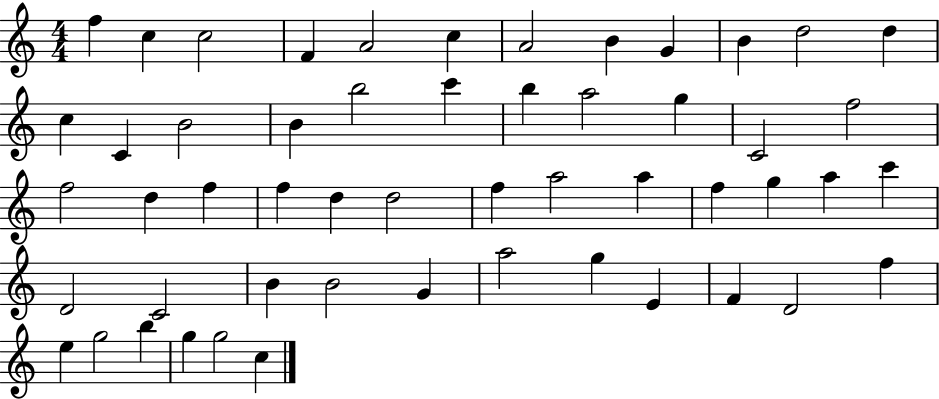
X:1
T:
M:4/4
L:1/8
K:C
f2 c2 c4 | F2 A4 c2 | A4 B2 G2 | B2 d4 d2 |
c2 C2 B4 | B2 b4 c'2 | b2 a4 g2 | C4 f4 |
f4 d2 f2 | f2 d2 d4 | f2 a4 a2 | f2 g2 a2 c'2 |
D4 C4 | B2 B4 G2 | a4 g2 E2 | F2 D4 f2 |
e2 g4 b2 | g2 g4 c2 |]